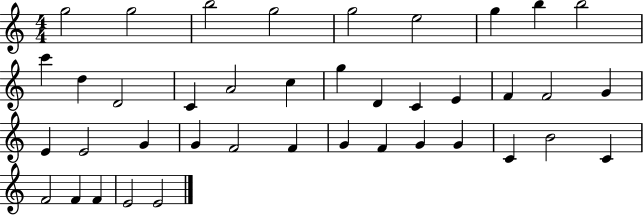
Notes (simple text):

G5/h G5/h B5/h G5/h G5/h E5/h G5/q B5/q B5/h C6/q D5/q D4/h C4/q A4/h C5/q G5/q D4/q C4/q E4/q F4/q F4/h G4/q E4/q E4/h G4/q G4/q F4/h F4/q G4/q F4/q G4/q G4/q C4/q B4/h C4/q F4/h F4/q F4/q E4/h E4/h